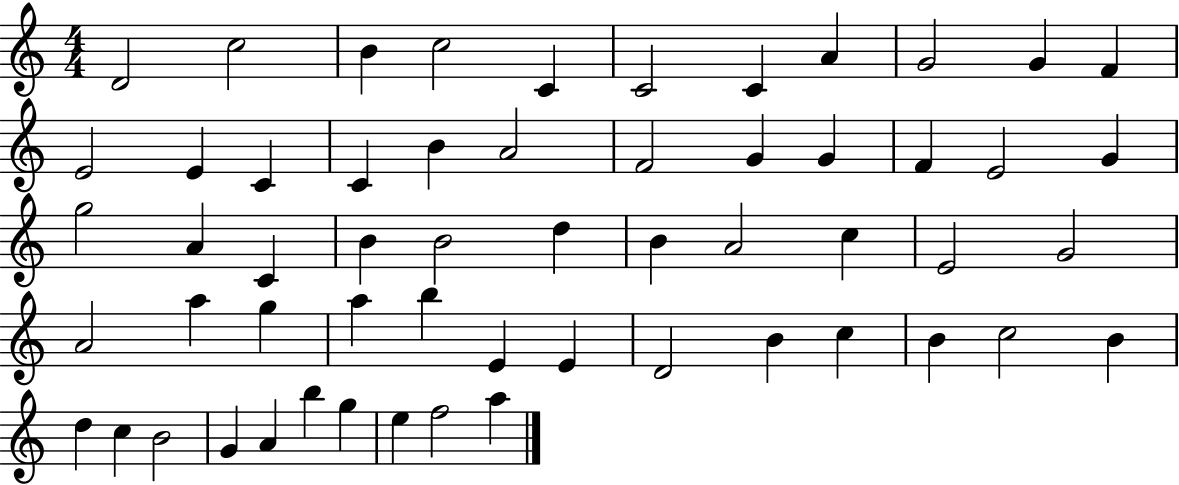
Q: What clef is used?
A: treble